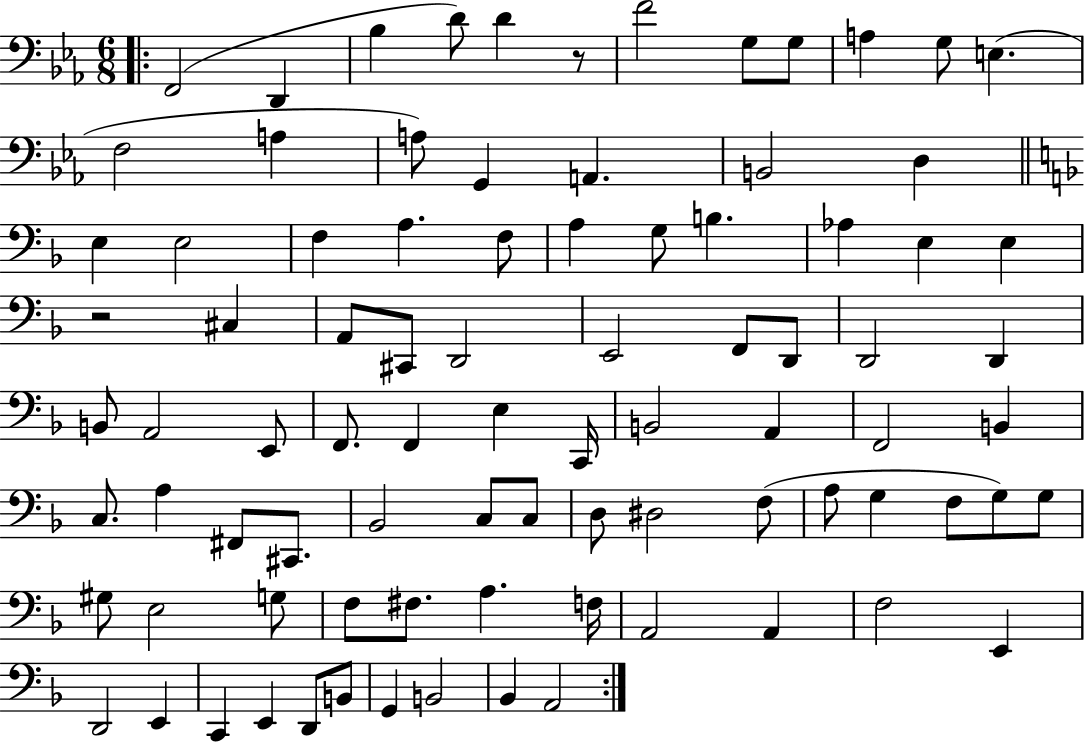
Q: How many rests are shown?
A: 2